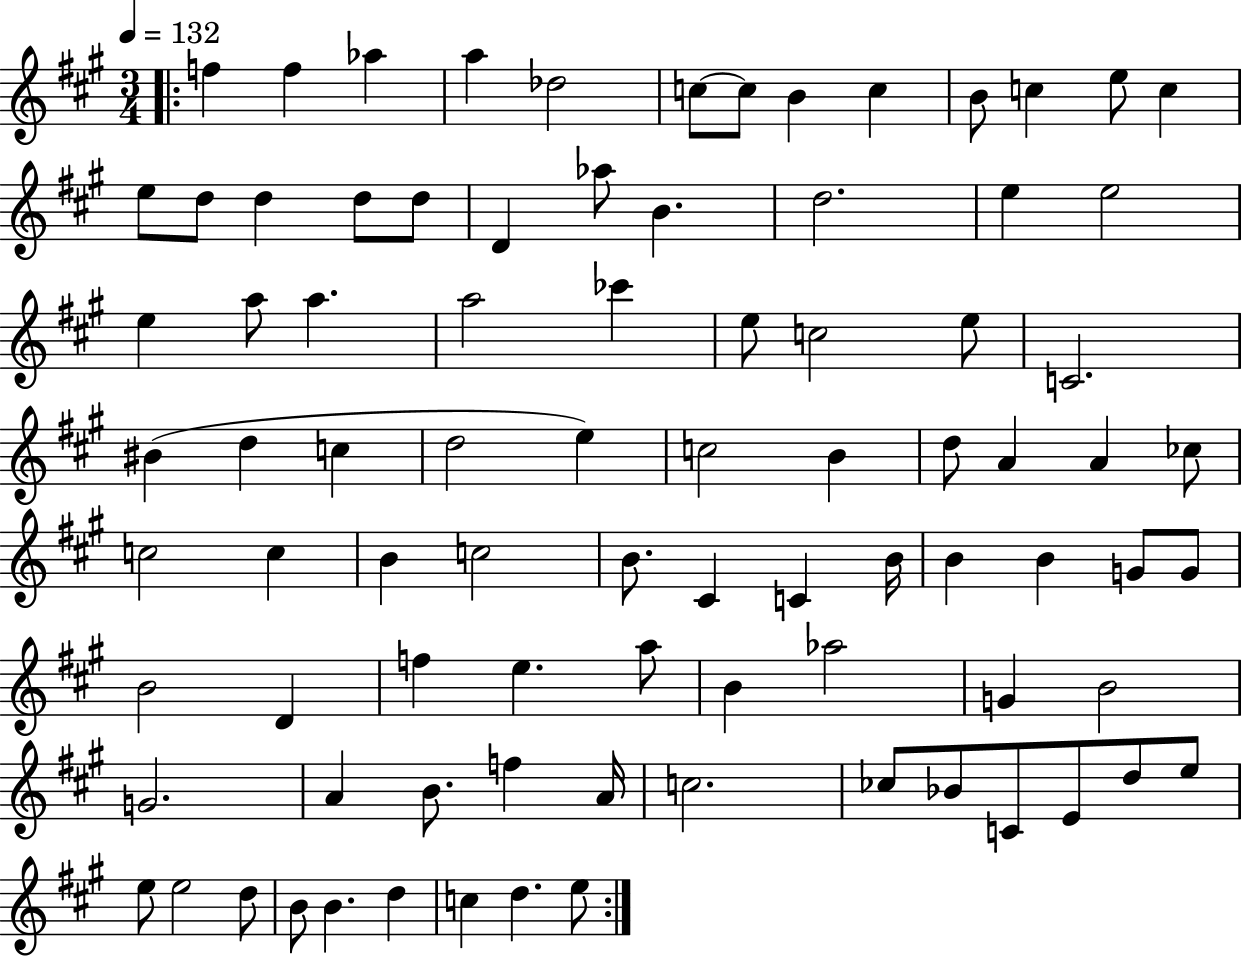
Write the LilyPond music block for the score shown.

{
  \clef treble
  \numericTimeSignature
  \time 3/4
  \key a \major
  \tempo 4 = 132
  \repeat volta 2 { \bar ".|:" f''4 f''4 aes''4 | a''4 des''2 | c''8~ c''8 b'4 c''4 | b'8 c''4 e''8 c''4 | \break e''8 d''8 d''4 d''8 d''8 | d'4 aes''8 b'4. | d''2. | e''4 e''2 | \break e''4 a''8 a''4. | a''2 ces'''4 | e''8 c''2 e''8 | c'2. | \break bis'4( d''4 c''4 | d''2 e''4) | c''2 b'4 | d''8 a'4 a'4 ces''8 | \break c''2 c''4 | b'4 c''2 | b'8. cis'4 c'4 b'16 | b'4 b'4 g'8 g'8 | \break b'2 d'4 | f''4 e''4. a''8 | b'4 aes''2 | g'4 b'2 | \break g'2. | a'4 b'8. f''4 a'16 | c''2. | ces''8 bes'8 c'8 e'8 d''8 e''8 | \break e''8 e''2 d''8 | b'8 b'4. d''4 | c''4 d''4. e''8 | }
}